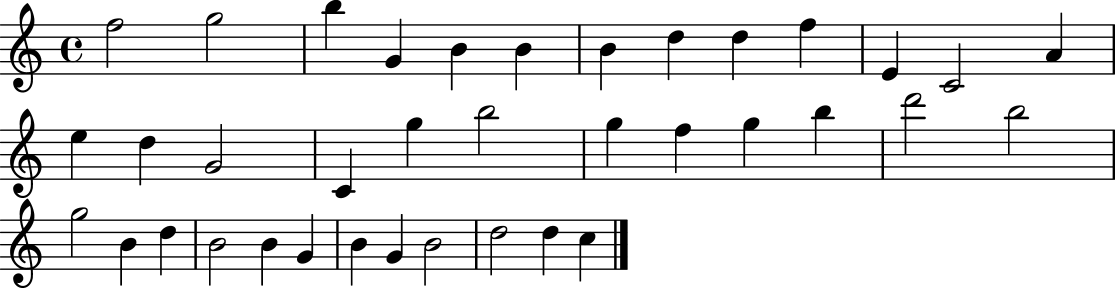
{
  \clef treble
  \time 4/4
  \defaultTimeSignature
  \key c \major
  f''2 g''2 | b''4 g'4 b'4 b'4 | b'4 d''4 d''4 f''4 | e'4 c'2 a'4 | \break e''4 d''4 g'2 | c'4 g''4 b''2 | g''4 f''4 g''4 b''4 | d'''2 b''2 | \break g''2 b'4 d''4 | b'2 b'4 g'4 | b'4 g'4 b'2 | d''2 d''4 c''4 | \break \bar "|."
}